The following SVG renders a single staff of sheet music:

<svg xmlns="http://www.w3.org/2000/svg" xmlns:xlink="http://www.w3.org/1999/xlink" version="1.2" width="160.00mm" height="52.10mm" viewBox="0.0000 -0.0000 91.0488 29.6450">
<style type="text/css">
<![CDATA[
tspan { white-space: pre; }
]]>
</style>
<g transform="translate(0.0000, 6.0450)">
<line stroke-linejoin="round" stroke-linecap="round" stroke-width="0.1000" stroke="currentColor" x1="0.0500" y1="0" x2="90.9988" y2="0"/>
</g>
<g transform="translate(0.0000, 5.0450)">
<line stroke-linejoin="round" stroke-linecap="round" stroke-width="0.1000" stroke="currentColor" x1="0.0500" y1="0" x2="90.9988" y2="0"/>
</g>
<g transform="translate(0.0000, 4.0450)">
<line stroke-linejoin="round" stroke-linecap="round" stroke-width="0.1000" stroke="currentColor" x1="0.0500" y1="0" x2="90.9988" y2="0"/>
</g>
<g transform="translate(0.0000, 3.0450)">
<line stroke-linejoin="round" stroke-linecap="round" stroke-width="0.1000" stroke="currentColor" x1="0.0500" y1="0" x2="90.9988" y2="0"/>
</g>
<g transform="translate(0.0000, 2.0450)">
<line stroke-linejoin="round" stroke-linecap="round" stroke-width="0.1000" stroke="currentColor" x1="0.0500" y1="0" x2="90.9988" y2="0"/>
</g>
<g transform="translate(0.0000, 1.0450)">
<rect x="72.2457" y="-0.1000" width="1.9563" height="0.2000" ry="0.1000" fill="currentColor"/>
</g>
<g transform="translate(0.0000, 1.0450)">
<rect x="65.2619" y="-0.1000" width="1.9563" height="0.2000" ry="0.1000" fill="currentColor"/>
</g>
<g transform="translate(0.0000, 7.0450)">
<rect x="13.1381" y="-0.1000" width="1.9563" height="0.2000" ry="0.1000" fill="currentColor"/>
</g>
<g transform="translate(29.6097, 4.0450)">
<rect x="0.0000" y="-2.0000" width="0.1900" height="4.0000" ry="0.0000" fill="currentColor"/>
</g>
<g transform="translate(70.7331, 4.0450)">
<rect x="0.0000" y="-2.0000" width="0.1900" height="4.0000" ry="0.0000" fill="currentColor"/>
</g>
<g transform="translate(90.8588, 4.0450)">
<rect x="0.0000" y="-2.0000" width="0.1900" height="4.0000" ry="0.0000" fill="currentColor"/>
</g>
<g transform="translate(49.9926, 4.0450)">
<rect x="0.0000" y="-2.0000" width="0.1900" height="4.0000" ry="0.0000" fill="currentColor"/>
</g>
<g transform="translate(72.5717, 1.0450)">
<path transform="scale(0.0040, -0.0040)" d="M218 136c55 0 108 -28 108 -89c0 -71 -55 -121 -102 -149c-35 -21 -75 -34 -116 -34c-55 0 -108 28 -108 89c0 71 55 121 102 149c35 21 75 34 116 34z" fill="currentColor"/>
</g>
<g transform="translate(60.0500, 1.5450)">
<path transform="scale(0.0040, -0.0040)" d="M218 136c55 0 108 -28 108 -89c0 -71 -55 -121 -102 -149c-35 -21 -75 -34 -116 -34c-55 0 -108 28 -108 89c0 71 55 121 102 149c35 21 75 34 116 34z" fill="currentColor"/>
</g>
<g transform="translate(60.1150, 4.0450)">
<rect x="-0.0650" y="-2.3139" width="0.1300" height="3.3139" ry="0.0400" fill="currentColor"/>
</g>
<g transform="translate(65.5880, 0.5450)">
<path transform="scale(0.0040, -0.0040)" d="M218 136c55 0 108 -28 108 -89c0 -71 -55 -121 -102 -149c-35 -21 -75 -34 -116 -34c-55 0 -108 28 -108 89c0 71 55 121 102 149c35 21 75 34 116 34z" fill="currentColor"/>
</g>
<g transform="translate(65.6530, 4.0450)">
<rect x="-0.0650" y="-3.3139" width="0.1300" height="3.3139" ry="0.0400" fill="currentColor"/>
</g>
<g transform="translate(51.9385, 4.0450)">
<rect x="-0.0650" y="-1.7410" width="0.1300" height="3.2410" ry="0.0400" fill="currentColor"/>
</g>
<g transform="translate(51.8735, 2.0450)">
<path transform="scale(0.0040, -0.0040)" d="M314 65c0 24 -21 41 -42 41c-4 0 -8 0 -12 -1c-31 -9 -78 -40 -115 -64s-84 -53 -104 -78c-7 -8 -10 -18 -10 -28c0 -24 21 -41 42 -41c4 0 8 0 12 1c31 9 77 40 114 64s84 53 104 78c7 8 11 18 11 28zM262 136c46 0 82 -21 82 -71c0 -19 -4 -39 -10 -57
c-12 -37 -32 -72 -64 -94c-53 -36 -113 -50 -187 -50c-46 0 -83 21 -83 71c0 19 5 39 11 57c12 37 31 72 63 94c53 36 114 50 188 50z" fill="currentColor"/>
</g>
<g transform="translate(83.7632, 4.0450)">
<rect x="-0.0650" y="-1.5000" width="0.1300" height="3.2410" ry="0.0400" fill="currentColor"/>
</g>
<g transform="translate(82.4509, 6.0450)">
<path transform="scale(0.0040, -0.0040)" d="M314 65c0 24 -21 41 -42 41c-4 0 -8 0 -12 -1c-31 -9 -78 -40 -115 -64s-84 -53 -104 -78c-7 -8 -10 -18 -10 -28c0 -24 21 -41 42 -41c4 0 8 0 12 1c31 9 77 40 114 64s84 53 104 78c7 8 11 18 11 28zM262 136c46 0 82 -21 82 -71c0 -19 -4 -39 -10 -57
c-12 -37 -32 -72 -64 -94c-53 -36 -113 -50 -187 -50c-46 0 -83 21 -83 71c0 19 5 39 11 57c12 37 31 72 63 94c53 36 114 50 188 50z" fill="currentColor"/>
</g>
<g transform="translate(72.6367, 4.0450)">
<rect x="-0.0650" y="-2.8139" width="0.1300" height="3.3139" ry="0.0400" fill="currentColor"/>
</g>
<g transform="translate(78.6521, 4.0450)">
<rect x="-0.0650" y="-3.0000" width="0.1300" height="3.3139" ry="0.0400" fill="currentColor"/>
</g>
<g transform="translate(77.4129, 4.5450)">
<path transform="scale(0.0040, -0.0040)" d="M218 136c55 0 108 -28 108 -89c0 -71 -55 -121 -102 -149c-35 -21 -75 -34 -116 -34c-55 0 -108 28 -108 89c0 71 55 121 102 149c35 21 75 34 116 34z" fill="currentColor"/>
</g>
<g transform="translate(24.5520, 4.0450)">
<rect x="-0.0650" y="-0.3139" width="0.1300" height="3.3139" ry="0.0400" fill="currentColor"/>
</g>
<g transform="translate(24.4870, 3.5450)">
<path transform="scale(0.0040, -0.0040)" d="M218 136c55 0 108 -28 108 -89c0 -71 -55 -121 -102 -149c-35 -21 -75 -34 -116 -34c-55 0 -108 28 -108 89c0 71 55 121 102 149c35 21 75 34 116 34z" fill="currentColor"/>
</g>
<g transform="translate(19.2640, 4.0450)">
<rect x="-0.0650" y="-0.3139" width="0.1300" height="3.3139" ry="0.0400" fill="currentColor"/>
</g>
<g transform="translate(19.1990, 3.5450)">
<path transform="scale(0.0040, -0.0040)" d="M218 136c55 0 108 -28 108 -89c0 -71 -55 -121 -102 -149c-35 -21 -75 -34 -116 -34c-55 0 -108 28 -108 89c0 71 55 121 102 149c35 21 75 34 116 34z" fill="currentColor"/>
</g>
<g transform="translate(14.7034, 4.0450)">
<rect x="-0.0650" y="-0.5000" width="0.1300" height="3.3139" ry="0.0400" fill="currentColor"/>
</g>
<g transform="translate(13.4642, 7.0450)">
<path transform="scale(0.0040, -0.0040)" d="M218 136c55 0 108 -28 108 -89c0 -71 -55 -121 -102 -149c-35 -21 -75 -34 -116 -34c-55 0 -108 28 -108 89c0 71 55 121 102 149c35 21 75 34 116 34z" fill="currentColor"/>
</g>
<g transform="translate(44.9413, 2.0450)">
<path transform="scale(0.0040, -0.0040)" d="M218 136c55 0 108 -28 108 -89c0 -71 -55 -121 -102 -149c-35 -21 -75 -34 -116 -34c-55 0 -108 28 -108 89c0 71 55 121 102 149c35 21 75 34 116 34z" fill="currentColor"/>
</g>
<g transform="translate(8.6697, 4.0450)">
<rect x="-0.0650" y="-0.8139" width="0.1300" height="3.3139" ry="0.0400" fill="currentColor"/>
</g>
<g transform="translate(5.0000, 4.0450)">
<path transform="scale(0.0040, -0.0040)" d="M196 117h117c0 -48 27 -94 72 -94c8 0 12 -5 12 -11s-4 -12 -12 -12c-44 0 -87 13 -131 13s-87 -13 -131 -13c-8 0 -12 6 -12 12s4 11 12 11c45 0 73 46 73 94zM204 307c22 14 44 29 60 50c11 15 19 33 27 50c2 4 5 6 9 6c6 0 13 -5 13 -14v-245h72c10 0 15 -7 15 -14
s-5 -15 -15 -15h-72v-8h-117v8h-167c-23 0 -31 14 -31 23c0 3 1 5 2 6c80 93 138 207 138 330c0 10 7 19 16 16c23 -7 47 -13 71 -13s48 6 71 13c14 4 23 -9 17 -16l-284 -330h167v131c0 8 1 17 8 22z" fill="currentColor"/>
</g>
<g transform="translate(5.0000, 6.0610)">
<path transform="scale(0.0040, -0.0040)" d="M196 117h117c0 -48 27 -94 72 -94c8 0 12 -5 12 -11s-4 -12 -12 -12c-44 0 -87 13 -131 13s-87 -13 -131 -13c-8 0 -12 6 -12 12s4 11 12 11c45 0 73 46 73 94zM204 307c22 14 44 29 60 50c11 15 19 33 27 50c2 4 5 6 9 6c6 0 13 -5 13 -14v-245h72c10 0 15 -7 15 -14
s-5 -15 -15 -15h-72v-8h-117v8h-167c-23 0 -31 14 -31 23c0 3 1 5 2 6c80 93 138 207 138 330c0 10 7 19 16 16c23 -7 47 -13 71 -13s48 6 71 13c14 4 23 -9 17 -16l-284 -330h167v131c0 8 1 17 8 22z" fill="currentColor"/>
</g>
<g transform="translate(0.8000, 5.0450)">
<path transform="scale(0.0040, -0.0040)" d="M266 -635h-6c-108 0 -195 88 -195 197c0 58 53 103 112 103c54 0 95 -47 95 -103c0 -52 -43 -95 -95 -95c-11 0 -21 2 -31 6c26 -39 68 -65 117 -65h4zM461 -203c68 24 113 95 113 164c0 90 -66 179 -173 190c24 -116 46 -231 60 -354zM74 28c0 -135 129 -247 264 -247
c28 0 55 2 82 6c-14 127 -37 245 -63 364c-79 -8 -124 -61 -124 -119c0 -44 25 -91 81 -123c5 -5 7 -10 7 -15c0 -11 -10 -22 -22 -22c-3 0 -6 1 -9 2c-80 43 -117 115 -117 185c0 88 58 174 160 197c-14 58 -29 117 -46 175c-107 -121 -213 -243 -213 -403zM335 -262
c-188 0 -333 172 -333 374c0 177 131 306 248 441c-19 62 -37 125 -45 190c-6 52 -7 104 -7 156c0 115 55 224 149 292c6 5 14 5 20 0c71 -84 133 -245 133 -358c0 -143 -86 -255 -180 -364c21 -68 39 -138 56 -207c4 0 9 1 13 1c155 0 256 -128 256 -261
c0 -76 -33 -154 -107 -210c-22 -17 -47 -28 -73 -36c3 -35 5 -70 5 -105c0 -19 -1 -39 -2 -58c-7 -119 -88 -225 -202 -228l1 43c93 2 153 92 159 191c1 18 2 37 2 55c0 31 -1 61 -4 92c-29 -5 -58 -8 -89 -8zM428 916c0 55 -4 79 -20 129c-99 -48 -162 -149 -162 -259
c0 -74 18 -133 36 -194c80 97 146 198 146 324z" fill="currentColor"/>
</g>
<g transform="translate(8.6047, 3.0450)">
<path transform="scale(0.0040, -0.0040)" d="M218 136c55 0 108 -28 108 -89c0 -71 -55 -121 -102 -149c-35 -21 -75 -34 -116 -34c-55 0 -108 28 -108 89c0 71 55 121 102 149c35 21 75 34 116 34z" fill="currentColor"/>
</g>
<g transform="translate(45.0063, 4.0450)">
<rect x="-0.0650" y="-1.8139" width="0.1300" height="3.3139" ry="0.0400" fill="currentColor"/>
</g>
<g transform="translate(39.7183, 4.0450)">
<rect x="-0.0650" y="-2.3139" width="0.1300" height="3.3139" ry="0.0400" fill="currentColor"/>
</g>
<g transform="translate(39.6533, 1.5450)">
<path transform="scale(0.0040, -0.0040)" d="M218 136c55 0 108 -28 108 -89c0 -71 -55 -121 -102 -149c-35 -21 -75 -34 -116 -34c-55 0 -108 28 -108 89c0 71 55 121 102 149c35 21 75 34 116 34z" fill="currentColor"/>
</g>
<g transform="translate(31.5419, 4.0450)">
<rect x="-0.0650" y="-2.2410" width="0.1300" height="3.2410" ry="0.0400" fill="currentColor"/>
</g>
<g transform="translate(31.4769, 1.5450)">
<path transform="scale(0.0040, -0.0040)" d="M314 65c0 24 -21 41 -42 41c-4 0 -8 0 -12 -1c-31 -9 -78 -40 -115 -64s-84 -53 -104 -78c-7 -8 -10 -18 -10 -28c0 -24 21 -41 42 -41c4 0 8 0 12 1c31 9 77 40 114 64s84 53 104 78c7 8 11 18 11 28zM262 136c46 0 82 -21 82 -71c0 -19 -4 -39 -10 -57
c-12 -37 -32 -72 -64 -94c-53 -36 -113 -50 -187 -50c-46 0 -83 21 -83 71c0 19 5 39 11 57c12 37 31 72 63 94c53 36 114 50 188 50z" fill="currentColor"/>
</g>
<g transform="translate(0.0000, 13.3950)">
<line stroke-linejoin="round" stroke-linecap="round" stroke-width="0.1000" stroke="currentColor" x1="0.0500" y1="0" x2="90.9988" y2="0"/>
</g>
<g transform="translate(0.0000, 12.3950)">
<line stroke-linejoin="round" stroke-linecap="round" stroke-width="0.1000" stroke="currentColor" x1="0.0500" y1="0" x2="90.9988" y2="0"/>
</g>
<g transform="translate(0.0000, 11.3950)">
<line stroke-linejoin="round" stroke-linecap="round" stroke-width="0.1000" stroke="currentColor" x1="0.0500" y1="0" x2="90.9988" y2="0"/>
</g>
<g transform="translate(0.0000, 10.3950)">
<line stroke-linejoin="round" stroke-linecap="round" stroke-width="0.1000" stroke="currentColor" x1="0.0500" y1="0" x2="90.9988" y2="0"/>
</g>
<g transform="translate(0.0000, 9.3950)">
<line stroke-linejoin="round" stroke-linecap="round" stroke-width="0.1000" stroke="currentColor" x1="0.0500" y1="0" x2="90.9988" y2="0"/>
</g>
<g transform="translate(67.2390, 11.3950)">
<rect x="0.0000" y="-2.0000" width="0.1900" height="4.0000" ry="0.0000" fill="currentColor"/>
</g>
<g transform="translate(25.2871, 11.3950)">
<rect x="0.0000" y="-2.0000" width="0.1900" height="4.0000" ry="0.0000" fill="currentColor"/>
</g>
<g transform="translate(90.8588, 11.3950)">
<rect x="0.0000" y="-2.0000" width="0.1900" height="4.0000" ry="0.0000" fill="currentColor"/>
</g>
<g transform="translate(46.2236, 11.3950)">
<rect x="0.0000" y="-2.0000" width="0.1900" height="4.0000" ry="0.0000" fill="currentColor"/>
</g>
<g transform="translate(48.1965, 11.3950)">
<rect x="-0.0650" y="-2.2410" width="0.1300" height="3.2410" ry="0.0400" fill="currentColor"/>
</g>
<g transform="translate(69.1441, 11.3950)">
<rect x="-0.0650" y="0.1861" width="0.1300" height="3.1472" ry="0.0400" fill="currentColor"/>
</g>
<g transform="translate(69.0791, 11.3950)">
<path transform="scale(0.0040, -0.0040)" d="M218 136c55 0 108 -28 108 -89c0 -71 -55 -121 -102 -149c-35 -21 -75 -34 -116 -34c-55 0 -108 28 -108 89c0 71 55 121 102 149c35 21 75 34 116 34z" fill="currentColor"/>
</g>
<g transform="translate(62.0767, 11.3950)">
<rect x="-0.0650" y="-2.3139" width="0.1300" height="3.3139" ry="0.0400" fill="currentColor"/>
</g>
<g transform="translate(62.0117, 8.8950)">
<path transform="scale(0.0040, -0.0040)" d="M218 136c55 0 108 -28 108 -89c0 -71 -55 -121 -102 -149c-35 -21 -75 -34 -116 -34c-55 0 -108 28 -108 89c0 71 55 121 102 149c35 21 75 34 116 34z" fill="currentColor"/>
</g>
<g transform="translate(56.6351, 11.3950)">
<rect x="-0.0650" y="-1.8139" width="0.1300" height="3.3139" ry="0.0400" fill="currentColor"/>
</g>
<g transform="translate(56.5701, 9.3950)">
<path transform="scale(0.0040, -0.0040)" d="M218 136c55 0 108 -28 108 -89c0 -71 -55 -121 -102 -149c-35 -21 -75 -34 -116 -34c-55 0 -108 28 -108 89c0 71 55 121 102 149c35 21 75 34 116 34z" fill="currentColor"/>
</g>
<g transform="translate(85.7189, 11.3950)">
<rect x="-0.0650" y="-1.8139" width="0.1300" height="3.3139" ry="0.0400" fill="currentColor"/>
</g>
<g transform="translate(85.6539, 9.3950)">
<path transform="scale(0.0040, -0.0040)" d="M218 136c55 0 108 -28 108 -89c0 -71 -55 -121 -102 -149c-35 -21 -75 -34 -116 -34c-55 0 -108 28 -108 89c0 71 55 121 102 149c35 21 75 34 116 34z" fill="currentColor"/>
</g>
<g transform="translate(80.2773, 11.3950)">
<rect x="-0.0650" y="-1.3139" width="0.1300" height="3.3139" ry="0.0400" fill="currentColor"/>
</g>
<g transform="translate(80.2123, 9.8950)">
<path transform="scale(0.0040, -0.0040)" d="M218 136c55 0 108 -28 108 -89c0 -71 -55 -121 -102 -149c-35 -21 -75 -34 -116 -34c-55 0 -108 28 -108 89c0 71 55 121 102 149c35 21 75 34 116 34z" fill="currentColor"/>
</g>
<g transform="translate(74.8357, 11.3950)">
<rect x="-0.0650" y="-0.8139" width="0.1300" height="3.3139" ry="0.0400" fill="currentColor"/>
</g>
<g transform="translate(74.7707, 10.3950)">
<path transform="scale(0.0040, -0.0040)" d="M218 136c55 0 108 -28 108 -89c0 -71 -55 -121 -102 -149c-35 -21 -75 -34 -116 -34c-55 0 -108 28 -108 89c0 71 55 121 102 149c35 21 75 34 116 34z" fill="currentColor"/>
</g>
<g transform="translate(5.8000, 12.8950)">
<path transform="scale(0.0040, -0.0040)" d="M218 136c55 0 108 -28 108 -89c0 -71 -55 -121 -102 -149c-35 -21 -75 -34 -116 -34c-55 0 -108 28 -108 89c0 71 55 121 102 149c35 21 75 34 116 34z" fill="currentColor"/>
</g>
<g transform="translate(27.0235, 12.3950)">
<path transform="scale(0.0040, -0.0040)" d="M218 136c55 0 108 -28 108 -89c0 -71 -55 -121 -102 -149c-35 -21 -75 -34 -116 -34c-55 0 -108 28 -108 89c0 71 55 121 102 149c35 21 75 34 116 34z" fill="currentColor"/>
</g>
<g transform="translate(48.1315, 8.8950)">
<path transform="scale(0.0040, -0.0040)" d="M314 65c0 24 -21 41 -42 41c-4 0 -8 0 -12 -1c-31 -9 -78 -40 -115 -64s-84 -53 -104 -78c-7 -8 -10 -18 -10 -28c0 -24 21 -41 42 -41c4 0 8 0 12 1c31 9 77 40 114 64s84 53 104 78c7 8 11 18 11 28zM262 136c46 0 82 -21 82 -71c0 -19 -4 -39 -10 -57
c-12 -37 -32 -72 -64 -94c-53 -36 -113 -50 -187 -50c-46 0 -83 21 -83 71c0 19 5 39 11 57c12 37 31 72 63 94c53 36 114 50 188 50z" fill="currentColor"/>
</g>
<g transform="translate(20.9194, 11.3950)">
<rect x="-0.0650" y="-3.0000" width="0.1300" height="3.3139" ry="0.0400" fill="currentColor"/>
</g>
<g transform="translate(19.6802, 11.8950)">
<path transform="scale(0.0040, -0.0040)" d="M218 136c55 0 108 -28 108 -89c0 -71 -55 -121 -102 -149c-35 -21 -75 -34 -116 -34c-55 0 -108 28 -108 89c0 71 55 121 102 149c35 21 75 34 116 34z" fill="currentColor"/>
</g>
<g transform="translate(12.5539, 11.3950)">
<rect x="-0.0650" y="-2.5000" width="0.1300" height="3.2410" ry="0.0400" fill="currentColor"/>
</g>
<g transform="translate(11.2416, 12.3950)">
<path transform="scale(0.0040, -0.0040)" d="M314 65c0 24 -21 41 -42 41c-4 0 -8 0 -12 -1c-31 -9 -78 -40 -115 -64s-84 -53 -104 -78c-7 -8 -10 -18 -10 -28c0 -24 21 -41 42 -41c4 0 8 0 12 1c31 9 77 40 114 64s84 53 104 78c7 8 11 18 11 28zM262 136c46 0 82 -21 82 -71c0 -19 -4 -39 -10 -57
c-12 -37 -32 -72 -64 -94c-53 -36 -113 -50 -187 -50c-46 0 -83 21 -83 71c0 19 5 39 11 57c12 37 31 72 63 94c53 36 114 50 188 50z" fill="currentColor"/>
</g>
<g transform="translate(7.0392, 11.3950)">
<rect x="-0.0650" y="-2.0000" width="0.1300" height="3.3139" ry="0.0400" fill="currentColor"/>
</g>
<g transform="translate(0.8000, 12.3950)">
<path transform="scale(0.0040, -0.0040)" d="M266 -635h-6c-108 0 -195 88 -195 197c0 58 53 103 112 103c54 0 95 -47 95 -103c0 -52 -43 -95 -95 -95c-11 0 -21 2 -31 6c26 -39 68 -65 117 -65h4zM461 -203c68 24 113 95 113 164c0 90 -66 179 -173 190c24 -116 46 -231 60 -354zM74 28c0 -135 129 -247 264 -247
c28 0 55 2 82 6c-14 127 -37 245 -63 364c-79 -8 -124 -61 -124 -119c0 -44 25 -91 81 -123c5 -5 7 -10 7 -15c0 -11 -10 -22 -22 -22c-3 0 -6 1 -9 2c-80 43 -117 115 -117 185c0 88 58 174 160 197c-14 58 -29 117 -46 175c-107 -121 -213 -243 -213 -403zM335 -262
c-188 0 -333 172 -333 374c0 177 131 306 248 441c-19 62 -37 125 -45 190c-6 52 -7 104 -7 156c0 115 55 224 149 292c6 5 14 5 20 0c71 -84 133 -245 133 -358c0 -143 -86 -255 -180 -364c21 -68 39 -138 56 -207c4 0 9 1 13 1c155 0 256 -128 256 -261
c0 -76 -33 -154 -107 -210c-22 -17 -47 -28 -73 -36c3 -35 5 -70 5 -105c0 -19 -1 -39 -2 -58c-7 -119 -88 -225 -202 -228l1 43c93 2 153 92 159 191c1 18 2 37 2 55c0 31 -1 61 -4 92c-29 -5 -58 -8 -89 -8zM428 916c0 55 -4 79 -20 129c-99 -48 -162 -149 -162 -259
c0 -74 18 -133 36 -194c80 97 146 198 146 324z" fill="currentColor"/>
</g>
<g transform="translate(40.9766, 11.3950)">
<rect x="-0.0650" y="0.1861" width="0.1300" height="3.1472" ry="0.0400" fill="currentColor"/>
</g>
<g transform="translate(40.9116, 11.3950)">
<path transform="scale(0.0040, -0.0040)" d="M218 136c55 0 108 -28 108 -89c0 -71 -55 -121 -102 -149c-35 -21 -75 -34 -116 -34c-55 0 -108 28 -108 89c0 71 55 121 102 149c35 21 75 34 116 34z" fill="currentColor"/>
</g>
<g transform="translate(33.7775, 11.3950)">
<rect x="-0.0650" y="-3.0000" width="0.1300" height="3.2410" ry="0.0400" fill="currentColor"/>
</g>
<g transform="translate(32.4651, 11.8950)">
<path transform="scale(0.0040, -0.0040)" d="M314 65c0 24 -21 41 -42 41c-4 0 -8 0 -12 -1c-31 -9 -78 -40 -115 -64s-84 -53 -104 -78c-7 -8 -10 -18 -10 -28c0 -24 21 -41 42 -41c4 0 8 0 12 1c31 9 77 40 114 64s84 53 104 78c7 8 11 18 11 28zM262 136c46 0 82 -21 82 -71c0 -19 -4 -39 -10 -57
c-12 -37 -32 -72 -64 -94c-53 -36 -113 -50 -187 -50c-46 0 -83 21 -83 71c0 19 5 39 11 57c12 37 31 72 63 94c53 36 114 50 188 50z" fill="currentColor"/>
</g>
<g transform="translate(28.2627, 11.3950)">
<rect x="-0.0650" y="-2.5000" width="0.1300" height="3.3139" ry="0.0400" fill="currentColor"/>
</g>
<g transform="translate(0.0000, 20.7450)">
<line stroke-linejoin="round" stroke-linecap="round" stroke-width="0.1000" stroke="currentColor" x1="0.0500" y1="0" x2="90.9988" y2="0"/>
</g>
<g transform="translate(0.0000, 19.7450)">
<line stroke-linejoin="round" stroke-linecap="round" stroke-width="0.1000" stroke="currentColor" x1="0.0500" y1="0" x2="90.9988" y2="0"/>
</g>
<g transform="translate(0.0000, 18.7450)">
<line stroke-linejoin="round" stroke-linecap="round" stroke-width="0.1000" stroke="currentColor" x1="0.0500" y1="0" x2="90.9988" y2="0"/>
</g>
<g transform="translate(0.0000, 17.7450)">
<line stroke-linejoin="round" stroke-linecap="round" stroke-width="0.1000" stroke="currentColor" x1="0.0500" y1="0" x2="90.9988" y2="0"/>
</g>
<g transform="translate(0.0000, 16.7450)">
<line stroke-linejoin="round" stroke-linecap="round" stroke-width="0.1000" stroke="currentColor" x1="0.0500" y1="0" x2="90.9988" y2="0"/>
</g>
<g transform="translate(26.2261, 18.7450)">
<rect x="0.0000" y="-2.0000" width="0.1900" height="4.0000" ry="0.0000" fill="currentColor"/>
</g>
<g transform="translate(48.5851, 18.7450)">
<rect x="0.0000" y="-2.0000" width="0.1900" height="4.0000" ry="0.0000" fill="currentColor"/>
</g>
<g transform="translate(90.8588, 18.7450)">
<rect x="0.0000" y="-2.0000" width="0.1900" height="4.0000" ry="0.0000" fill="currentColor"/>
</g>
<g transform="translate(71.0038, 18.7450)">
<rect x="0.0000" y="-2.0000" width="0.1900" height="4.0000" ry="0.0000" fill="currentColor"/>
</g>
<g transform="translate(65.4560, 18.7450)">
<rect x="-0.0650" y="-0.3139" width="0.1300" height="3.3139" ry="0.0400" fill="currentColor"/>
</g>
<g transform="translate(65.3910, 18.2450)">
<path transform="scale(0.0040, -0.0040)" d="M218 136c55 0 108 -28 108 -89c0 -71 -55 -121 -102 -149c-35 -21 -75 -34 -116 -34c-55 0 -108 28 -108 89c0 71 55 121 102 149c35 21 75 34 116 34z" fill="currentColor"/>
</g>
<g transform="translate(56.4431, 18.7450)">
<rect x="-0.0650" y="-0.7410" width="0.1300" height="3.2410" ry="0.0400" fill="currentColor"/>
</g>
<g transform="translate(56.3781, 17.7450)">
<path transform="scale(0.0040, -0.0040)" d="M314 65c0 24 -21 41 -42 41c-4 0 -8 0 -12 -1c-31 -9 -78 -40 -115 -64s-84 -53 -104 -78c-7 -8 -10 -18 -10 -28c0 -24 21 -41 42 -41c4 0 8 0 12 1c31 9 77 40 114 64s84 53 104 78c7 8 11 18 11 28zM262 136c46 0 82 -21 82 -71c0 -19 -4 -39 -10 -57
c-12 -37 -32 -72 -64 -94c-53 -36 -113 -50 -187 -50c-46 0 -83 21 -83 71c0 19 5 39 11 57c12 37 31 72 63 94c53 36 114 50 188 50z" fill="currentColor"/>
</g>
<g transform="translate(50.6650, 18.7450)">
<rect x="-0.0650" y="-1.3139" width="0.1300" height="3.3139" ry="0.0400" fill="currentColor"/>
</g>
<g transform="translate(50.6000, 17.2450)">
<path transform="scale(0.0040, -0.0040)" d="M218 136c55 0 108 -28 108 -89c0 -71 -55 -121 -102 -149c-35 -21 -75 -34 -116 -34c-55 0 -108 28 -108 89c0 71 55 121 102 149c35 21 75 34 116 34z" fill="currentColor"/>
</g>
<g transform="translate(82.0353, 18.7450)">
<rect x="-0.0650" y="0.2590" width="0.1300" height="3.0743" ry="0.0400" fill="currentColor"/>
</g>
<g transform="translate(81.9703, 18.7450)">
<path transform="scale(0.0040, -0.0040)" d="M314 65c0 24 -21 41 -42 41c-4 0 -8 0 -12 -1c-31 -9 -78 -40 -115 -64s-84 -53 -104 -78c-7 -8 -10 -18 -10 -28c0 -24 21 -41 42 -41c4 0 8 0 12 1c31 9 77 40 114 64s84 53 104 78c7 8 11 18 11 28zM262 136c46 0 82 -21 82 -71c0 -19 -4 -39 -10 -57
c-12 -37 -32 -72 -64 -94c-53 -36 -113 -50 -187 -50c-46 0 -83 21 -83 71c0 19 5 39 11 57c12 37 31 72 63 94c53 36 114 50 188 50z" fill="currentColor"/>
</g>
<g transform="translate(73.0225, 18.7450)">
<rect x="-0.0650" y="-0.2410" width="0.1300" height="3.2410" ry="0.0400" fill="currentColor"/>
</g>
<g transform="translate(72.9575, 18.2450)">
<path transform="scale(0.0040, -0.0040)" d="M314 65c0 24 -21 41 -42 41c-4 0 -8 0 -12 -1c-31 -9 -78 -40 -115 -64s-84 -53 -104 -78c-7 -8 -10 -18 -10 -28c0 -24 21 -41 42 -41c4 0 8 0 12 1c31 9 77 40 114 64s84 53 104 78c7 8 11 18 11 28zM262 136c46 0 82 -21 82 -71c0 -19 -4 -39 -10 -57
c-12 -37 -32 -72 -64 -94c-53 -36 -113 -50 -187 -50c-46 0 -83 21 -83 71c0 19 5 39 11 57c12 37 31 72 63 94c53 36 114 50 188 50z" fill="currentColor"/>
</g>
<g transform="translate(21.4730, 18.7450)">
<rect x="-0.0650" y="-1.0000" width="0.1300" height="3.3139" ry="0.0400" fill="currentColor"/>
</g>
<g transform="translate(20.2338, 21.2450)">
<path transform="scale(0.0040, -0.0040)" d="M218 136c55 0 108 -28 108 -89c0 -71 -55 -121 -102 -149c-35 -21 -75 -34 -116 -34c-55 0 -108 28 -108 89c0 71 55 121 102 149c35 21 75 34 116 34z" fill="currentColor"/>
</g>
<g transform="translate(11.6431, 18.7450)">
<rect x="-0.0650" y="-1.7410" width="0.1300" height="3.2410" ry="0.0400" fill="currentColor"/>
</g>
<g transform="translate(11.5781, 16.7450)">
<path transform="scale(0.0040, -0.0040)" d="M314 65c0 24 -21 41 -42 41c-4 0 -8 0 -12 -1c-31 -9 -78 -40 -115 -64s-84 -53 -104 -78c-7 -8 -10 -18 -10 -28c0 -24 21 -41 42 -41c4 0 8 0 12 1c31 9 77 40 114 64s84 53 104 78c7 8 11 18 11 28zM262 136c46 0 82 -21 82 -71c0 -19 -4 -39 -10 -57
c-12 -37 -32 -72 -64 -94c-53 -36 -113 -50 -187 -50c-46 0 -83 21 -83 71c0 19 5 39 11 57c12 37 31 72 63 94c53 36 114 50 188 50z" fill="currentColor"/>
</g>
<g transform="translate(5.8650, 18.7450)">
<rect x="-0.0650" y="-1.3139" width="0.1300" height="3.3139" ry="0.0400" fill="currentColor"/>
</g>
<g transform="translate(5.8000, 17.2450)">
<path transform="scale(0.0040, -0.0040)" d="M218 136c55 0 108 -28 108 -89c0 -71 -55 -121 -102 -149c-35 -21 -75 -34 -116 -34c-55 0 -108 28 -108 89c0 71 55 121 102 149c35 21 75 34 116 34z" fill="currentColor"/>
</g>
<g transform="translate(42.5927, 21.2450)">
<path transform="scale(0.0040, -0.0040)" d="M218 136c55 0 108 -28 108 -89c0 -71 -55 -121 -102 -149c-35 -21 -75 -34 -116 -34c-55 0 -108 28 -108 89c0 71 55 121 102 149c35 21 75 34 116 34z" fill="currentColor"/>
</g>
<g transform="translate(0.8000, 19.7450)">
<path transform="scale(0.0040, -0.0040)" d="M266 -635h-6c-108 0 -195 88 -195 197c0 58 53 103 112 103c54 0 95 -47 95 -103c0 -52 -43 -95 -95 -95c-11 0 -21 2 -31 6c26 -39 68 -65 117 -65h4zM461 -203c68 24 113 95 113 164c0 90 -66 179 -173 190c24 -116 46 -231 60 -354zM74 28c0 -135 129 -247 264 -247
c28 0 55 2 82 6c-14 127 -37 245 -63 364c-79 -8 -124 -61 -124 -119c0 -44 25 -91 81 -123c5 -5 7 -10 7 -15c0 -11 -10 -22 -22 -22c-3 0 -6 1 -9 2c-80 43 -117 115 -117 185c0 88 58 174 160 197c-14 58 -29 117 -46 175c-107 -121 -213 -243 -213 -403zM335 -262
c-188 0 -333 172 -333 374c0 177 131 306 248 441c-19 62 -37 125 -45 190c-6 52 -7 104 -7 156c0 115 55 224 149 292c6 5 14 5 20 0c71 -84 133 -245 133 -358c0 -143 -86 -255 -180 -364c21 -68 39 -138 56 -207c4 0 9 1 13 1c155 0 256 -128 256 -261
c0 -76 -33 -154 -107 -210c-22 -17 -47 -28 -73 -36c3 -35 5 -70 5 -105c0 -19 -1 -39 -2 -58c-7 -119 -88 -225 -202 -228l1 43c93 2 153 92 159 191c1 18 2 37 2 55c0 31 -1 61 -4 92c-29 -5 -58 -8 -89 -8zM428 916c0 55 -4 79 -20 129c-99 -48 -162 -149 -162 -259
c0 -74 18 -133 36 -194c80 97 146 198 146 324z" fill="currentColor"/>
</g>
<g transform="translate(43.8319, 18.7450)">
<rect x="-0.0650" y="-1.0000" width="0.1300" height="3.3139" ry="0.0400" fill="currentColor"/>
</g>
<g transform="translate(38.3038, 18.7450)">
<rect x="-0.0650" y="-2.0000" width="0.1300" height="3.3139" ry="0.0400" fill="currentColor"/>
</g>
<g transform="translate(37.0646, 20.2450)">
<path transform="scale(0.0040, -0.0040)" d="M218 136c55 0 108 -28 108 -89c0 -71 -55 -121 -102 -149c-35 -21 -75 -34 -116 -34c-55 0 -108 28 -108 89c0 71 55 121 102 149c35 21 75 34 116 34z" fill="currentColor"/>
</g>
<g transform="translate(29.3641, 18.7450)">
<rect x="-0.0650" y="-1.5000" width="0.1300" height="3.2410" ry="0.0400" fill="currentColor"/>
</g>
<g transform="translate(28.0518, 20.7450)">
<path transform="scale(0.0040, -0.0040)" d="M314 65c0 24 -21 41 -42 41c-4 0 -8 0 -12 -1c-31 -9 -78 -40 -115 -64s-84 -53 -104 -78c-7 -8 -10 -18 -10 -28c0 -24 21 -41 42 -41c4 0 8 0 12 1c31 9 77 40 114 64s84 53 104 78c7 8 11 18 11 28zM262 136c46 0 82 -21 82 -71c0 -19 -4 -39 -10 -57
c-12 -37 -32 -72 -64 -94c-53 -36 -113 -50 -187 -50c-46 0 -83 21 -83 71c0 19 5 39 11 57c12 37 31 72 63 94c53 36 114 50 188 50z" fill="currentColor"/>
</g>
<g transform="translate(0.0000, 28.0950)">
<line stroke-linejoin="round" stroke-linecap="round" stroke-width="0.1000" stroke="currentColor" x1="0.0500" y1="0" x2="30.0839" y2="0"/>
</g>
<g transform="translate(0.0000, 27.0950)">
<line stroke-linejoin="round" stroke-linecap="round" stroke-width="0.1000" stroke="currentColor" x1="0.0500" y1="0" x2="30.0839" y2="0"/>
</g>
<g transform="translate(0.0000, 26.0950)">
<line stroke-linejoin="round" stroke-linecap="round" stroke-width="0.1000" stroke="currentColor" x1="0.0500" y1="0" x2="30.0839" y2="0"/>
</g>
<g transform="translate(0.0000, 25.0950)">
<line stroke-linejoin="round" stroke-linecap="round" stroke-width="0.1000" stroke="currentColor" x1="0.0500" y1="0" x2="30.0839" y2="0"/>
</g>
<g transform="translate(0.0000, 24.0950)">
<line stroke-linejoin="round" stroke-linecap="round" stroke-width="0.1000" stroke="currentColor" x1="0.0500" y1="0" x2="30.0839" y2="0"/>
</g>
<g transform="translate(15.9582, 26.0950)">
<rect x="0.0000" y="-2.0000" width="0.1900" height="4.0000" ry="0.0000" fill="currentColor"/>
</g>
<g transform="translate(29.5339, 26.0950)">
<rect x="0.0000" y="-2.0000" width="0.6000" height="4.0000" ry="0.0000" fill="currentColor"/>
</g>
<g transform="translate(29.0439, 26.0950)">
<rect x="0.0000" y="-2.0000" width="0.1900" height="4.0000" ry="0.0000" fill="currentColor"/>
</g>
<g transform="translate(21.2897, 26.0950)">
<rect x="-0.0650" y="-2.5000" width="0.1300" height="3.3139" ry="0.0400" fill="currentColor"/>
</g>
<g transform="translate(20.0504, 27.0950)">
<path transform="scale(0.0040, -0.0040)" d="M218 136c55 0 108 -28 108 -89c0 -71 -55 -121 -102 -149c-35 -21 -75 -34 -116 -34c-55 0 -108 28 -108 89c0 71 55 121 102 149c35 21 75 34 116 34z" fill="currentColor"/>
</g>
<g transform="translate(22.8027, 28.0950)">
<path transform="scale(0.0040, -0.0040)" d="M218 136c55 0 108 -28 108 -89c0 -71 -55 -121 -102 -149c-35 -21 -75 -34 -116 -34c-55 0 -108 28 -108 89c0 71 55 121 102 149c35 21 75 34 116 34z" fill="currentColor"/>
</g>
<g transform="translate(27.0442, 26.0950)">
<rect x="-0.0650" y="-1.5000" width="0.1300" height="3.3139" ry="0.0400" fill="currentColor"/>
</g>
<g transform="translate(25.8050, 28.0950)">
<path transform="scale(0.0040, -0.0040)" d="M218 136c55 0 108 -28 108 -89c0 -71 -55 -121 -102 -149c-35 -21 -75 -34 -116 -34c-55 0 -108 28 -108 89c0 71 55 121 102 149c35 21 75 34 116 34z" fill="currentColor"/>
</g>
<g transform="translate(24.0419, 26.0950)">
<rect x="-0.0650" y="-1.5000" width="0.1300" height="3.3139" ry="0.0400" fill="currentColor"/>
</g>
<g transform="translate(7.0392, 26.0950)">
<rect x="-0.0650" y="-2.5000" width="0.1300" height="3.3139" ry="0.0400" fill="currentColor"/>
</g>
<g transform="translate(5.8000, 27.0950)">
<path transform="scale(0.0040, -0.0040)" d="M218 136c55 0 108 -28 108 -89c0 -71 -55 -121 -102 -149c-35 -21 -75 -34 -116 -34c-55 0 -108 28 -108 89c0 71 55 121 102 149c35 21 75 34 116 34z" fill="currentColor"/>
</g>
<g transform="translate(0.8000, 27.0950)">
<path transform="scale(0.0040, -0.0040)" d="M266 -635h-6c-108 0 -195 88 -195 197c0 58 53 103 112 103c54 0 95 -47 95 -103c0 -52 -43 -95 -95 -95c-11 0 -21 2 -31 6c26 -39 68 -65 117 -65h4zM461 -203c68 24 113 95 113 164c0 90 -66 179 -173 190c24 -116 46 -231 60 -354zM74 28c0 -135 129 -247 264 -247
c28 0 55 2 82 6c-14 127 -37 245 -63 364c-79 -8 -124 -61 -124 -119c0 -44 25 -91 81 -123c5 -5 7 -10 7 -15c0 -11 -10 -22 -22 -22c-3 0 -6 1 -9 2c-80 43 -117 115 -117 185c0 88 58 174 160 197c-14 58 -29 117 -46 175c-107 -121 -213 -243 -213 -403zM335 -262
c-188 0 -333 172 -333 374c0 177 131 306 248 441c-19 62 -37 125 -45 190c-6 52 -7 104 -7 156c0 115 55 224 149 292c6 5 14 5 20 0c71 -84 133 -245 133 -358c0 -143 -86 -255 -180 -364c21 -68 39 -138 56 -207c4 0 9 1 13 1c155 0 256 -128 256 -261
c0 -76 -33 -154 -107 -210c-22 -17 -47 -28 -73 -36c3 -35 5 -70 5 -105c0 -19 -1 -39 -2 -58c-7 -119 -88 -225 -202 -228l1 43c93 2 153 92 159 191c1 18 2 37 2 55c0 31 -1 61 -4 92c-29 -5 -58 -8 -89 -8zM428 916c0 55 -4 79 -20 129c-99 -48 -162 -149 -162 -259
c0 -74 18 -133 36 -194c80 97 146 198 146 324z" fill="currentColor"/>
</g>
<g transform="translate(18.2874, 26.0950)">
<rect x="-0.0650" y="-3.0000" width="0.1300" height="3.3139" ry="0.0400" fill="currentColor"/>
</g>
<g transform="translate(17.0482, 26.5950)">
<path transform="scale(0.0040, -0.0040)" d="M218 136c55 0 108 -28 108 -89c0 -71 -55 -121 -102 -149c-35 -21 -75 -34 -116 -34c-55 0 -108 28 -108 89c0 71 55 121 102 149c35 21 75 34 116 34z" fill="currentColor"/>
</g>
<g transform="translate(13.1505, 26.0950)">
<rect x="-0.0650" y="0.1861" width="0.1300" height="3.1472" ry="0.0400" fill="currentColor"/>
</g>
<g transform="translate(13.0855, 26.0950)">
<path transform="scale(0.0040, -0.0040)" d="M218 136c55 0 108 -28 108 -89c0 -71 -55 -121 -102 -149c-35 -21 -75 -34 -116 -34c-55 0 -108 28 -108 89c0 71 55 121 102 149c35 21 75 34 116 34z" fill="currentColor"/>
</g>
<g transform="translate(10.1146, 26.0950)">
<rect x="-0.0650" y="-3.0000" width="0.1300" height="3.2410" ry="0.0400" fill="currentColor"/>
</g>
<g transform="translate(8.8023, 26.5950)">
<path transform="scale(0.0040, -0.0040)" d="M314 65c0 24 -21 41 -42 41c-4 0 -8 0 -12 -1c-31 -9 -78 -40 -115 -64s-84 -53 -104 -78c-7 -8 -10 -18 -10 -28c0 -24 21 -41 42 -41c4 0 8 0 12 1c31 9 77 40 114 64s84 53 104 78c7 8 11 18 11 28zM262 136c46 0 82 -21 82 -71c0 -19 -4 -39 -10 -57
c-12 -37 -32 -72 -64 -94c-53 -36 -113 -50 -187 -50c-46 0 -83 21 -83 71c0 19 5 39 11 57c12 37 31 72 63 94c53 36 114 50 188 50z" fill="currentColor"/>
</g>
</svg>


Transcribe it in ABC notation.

X:1
T:
M:4/4
L:1/8
K:C
d2 C2 c2 c2 | g4 g2 f2 | f4 g2 b2 | a2 A2 E4 |
F2 G4 A2 | G2 A4 B2 | g4 f2 g2 | B2 d2 e2 f2 |
e2 f4 D2 | E4 F2 D2 | e2 d4 c2 | c4 B4 |
G2 A4 B2 | A2 G2 E2 E2 |]